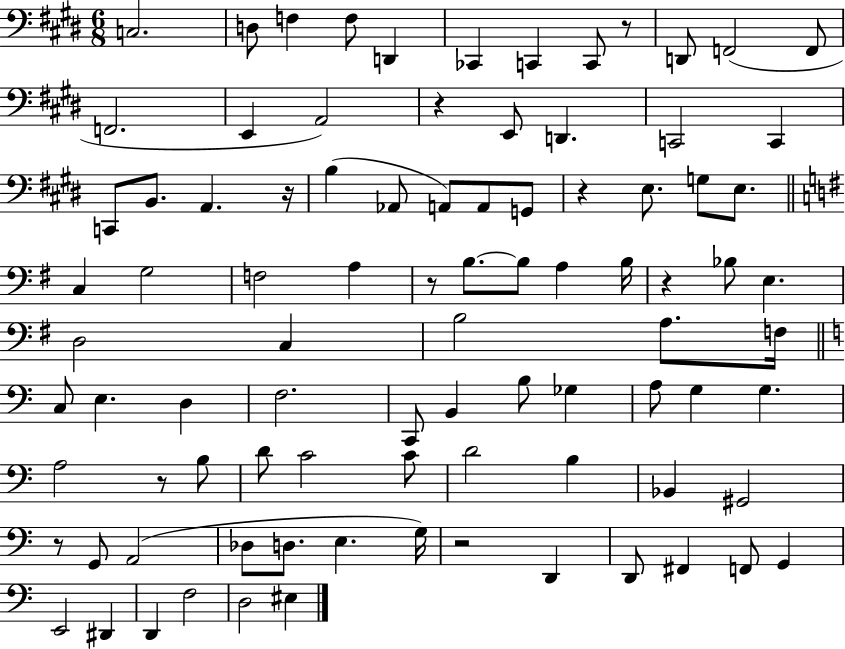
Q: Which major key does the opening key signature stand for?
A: E major